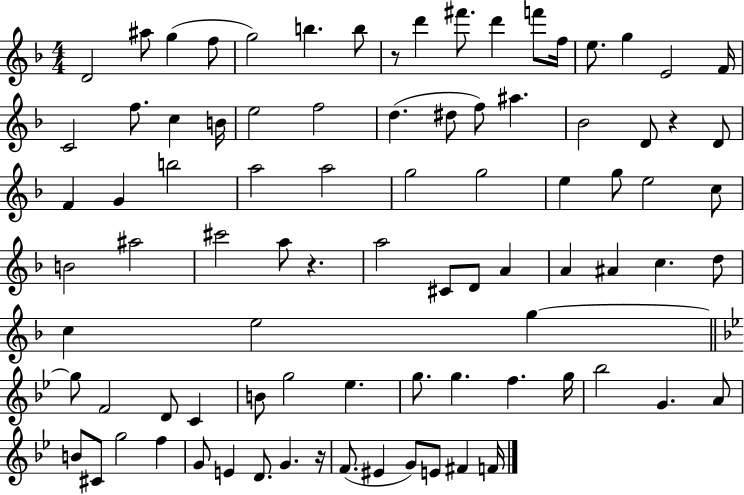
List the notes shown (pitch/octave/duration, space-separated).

D4/h A#5/e G5/q F5/e G5/h B5/q. B5/e R/e D6/q F#6/e. D6/q F6/e F5/s E5/e. G5/q E4/h F4/s C4/h F5/e. C5/q B4/s E5/h F5/h D5/q. D#5/e F5/e A#5/q. Bb4/h D4/e R/q D4/e F4/q G4/q B5/h A5/h A5/h G5/h G5/h E5/q G5/e E5/h C5/e B4/h A#5/h C#6/h A5/e R/q. A5/h C#4/e D4/e A4/q A4/q A#4/q C5/q. D5/e C5/q E5/h G5/q G5/e F4/h D4/e C4/q B4/e G5/h Eb5/q. G5/e. G5/q. F5/q. G5/s Bb5/h G4/q. A4/e B4/e C#4/e G5/h F5/q G4/e E4/q D4/e. G4/q. R/s F4/e. E#4/q G4/e E4/e F#4/q F4/s